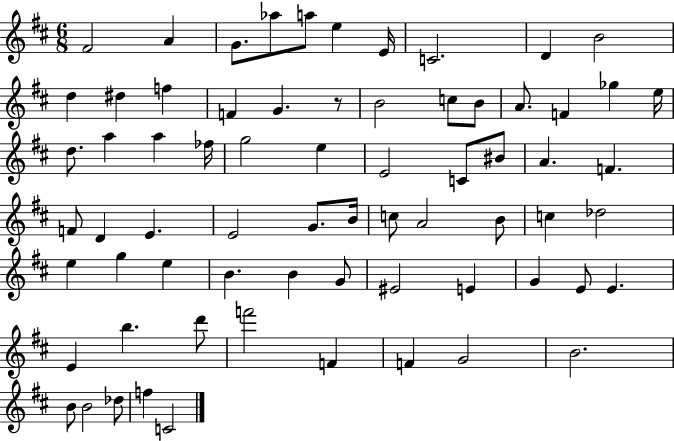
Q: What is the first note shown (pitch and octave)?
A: F#4